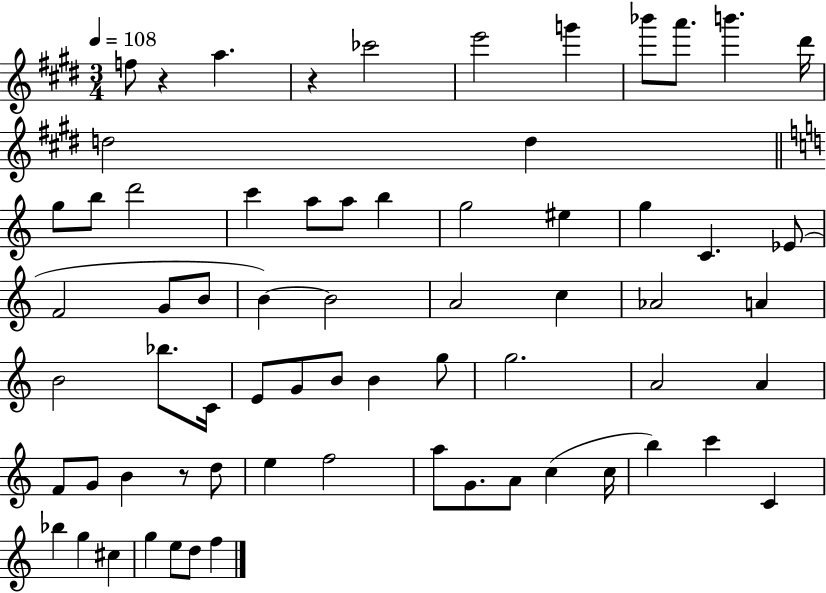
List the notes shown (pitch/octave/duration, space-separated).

F5/e R/q A5/q. R/q Cb6/h E6/h G6/q Bb6/e A6/e. B6/q. D#6/s D5/h D5/q G5/e B5/e D6/h C6/q A5/e A5/e B5/q G5/h E#5/q G5/q C4/q. Eb4/e F4/h G4/e B4/e B4/q B4/h A4/h C5/q Ab4/h A4/q B4/h Bb5/e. C4/s E4/e G4/e B4/e B4/q G5/e G5/h. A4/h A4/q F4/e G4/e B4/q R/e D5/e E5/q F5/h A5/e G4/e. A4/e C5/q C5/s B5/q C6/q C4/q Bb5/q G5/q C#5/q G5/q E5/e D5/e F5/q